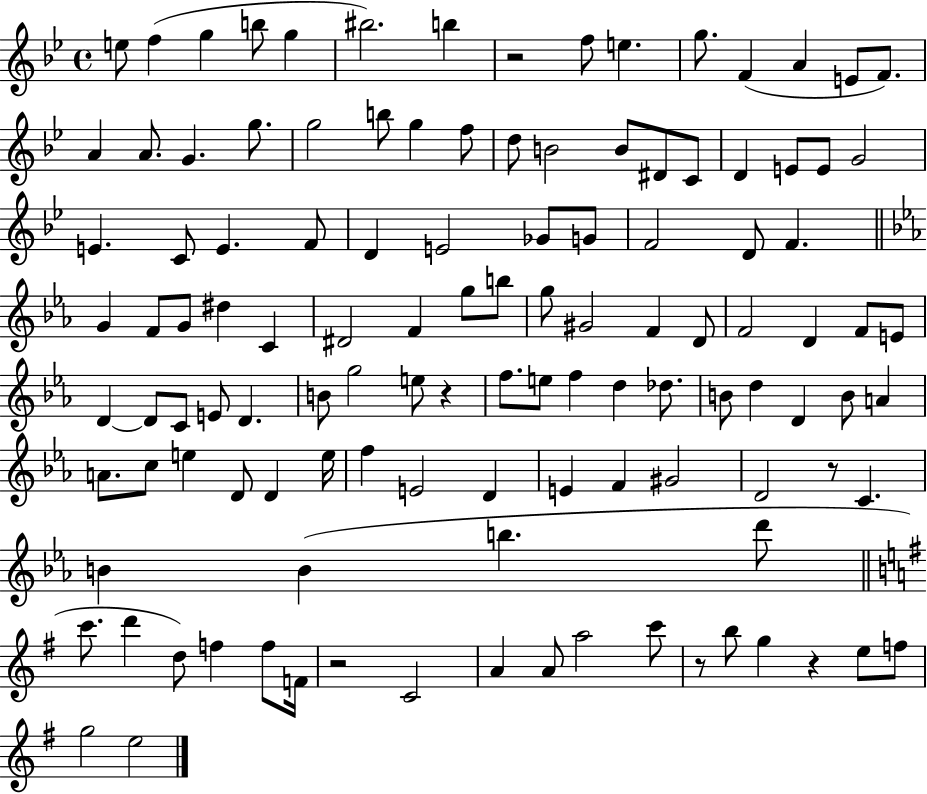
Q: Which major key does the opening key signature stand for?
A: Bb major